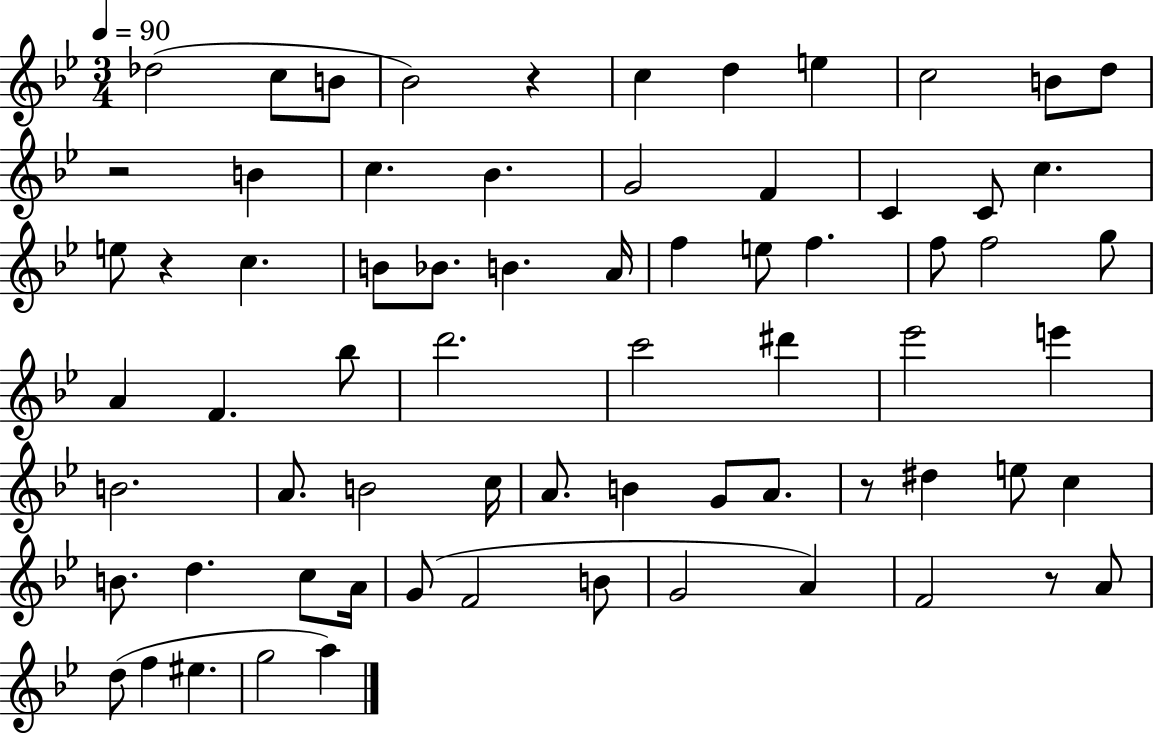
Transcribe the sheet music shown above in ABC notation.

X:1
T:
M:3/4
L:1/8
Q:1/4=90
K:Bb
(_d4 c =B | B4) z2 | c2 d2 =e2 | c4 =B d |
z4 =B2 | c3 B3 | G4 F2 | C2 C c3 |
=e z2 c3 | =B _B3/2 =B3 A/2 | f2 =e f3 | f f4 g |
A2 F3 b | d'6 | c'4 ^d'2 | e'4 =e'2 |
=B6 | A3/2 =B4 c/2 | A3/2 =B2 G A3/2 | z ^d2 =e c2 |
=B3/2 d3 c A/2 | (G F4 =B | G4 A2) | F4 z A |
(d f2 ^e3 | g4 a2) |]